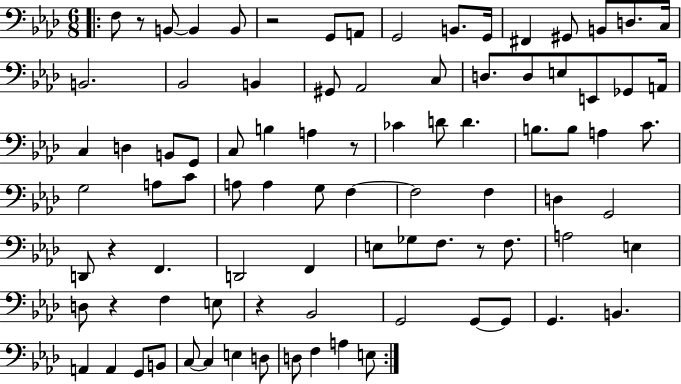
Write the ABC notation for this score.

X:1
T:
M:6/8
L:1/8
K:Ab clef=bass
|: F, z =B,,- =B,,2 =B,, | z4 G,, =A,, | G,,4 =B,,3/2 G,,/2 | ^F,,2 ^G,, =B,, =D,3/2 C,/2 |
=B,,6 | B,,4 =B,,2 | ^G,, A,,4 C, | =D,3/2 =D, =E, =E,, _G,, =A,,/2 |
C,2 =D,2 =B,, G,, | C, =B,2 =A,2 z | _C2 =D =D3 | =B,3/2 =B, =A,2 C3/2 |
G,4 =A, C | =A, =A,2 G, F,2- | F,4 F,2 | =D,2 G,,4 |
=D,, z2 F,,3 | =D,,4 F,,2 | =E, _G, F,3/2 z F,3/2 | =A,4 =E,2 |
=D, z2 F,2 =E, | z2 B,,4 | G,,4 G,,- G,, | G,,3 =B,,3 |
=A,,2 =A,,2 G,, =B,, | C,- C,2 =E,2 =D, | =D, F,2 =A,2 =E, :|